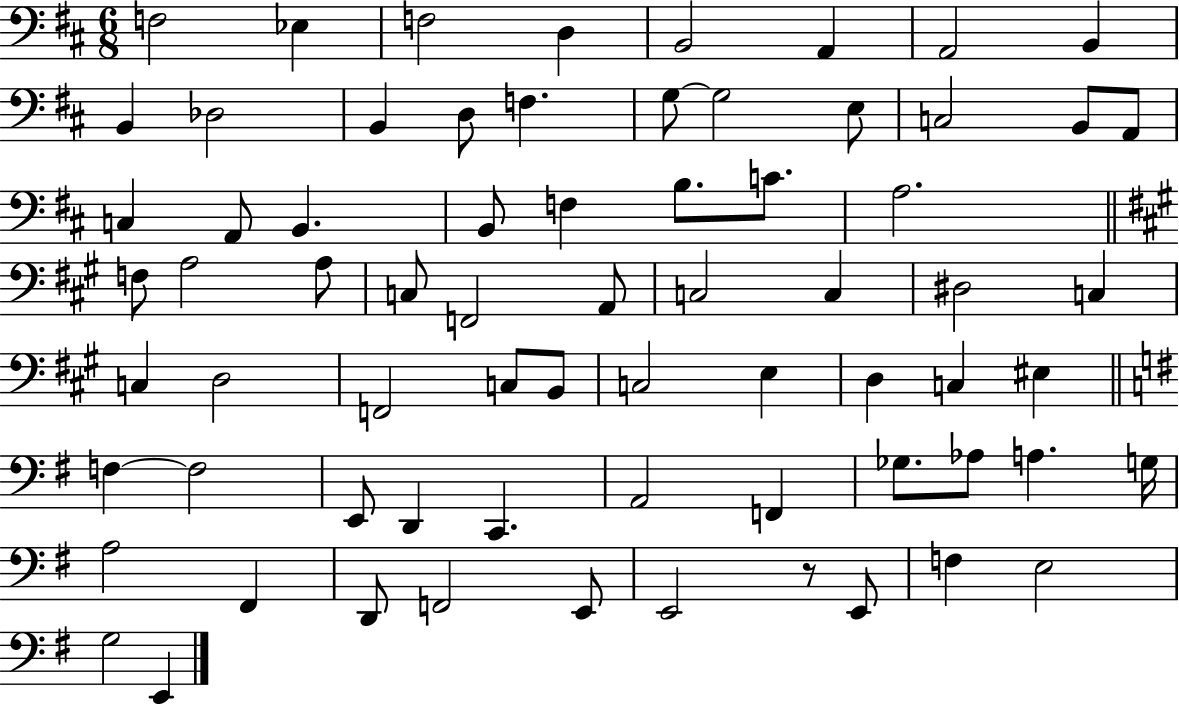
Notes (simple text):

F3/h Eb3/q F3/h D3/q B2/h A2/q A2/h B2/q B2/q Db3/h B2/q D3/e F3/q. G3/e G3/h E3/e C3/h B2/e A2/e C3/q A2/e B2/q. B2/e F3/q B3/e. C4/e. A3/h. F3/e A3/h A3/e C3/e F2/h A2/e C3/h C3/q D#3/h C3/q C3/q D3/h F2/h C3/e B2/e C3/h E3/q D3/q C3/q E#3/q F3/q F3/h E2/e D2/q C2/q. A2/h F2/q Gb3/e. Ab3/e A3/q. G3/s A3/h F#2/q D2/e F2/h E2/e E2/h R/e E2/e F3/q E3/h G3/h E2/q